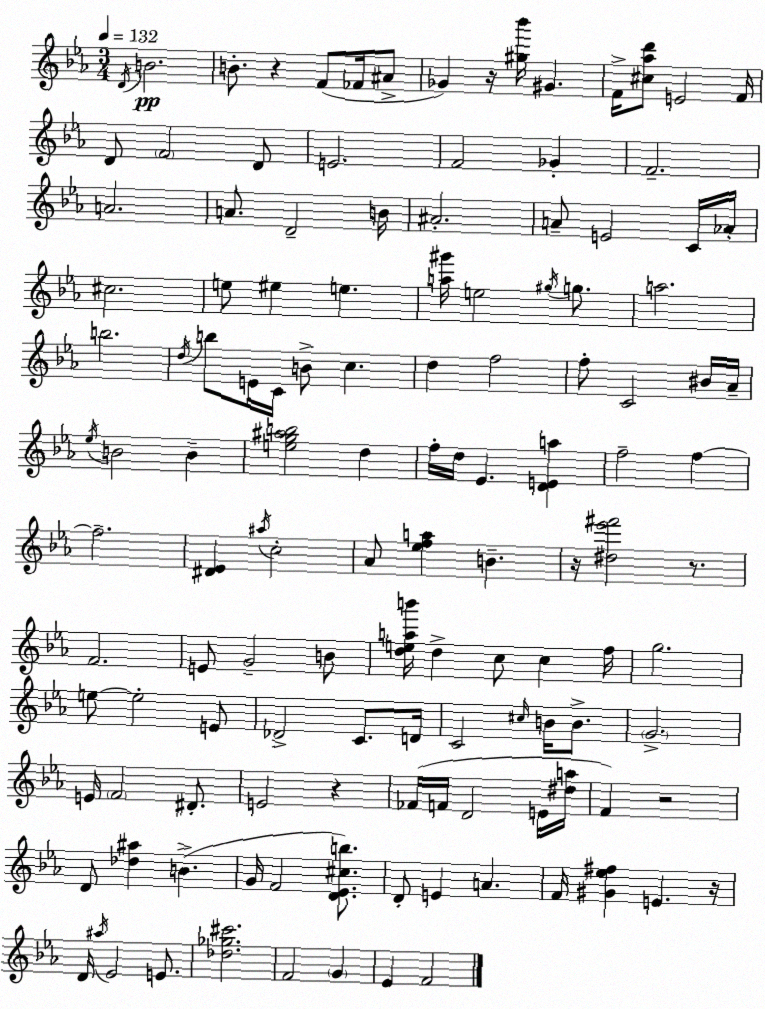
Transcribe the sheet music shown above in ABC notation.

X:1
T:
M:3/4
L:1/8
Q:1/4=132
K:Cm
{/D/2} !pp!=B6 | .=B3/2 z2 (F _F/2 !accent!^A | _G2) z/2 [^gb']/2 ^G3 | !accent!F/2 [^cad'] =E4 F/2 |
D F4 D | =E6 | F4 ._G2 | !tenuto!F6 |
=A6 | =A3/2 !tenuto!D4 =B/2 | .^A6 | !tenuto!=A =E4 C/2 ._A/2 |
^c6 | =e ^e2 =e3 | [=a^g']/2 =e4 {/^g/2} =g3/2 | =a6 |
=b6 | {/d/2} =b =E/2 C/2 !accent!=B c3 | d2 f4 | .f C4 ^B/2 !tenuto!A/2 |
{/e/2} =B4 !tenuto!=B2 | [=eg^a=b]4 d2 | .f/2 d/2 E3 [D=E=a]2 | !tenuto!f4 f2- |
!tenuto!f6 | [^DE]2 {/^a/2} .c4 | A [ef=a]2 !tenuto!=B3 | z/2 [^de'^f']4 z3/2 |
F6 | =E !tenuto!G4 =B | [d=e=a=b']/2 !accent!d2 c c2 f/2 | g6 |
=e- .=e4 =E | !accent!_D4 C3/2 =D/2 | C4 {^c/2} =B/2 !accent!=B3/2 | !accent!G6 |
=E/2 F4 .^D3/2 | =E4 z2 | (_F/2 =F/2 D4 =E/2 [^d=a]/2 | F2) z4 |
D [_d^a]2 (!accent!=B3 | G/2 F4 [DE^c=b]3/2) | .D =E2 =A3 | F/2 [^Ge^f]2 =E3 z/2 |
D/2 {/^a/2} E4 =E3/2 | [_d_g^c']6 | F4 G2 | E2 F4 |]